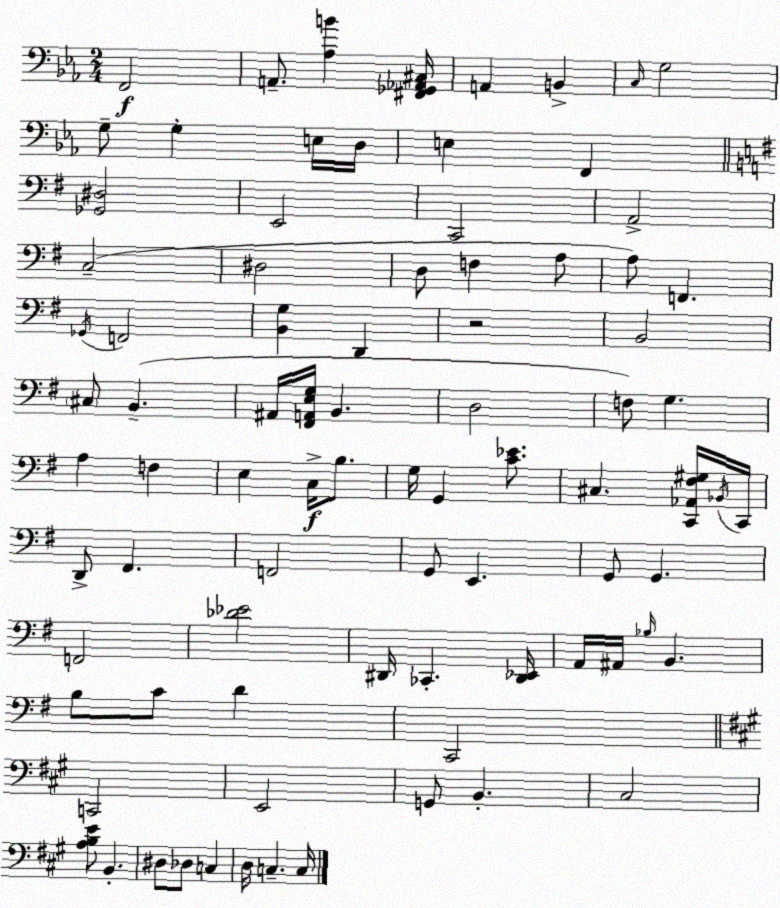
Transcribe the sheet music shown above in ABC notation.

X:1
T:
M:2/4
L:1/8
K:Eb clef=bass
!f!F,,4 | !tenuto!=A,,3/2 [_A,=B]2 [^F,,_G,,_A,,^C,]/2 | =A,,2 !accent!=B,,2 | {C,/2} G,4 |
!tenuto!G, .G,2 =E,/2 D,/2 | =E,2 F,,2 ||
K:G clef=bass
[_G,,^D,]4 | E,,4 | C,,4 | !accent!A,,4 |
(!tenuto!C,4 | ^D,4 | D, =F,2 A, | A,) =F,,3 |
{/_G,,/2} =F,,4 | [B,,G,]2 D,,2 | z4 | B,,4 |
^C, (!tenuto!B,,3 | ^A,,/2 [F,,=A,,E,G,]/2 B,,3 | D,4 | =F,) G,3 |
A,2 =F,2 | E,2 !f!!accent!C,/2 B,3/2 | G,/2 G,,2 [C_E]3/2 | ^C,3 [=C,,_A,,F,^G,]/2 {/_B,,/2} =C,,/2 |
!accent!D,, F,,3 | =F,,4 | G,, E,,3 | G,, G,,3 |
=F,,4 | [_D_E]4 | ^D,,/2 ._C,,3 [^D,,_E,,]/2 | A,,/2 ^A,,/2 {_B,/2} =B,,3 |
B, C D2 | C,,4 ||
K:A clef=bass
=C,,4 | E,,4 | =G,, .B,,3 | C,4 |
[A,B,E] .B,,3 | ^D, _D, =C,2 | D,/2 !tenuto!=C,3 =C,/2 |]